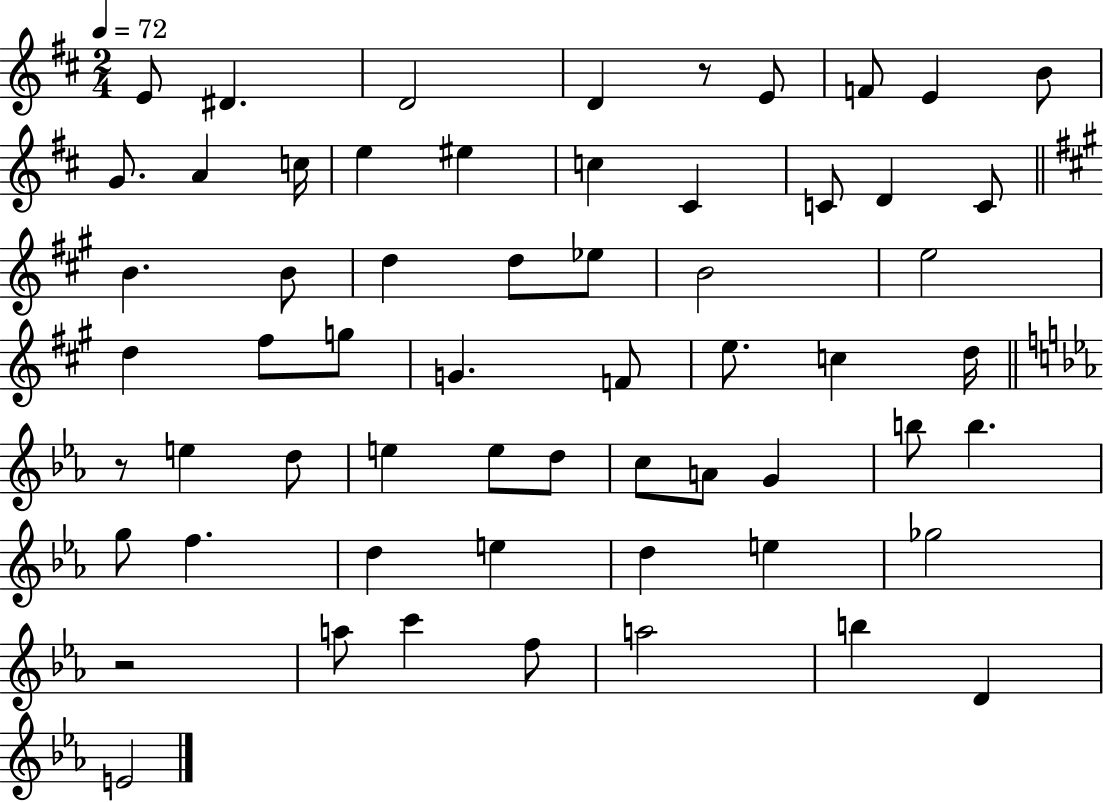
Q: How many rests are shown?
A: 3